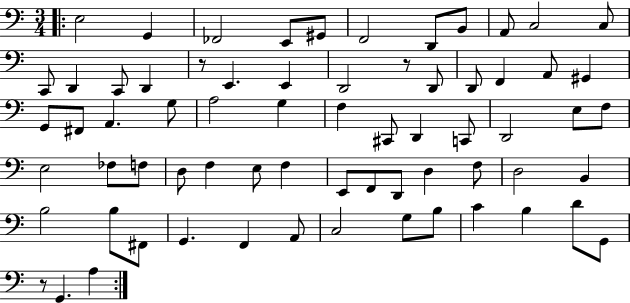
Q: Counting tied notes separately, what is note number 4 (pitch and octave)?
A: E2